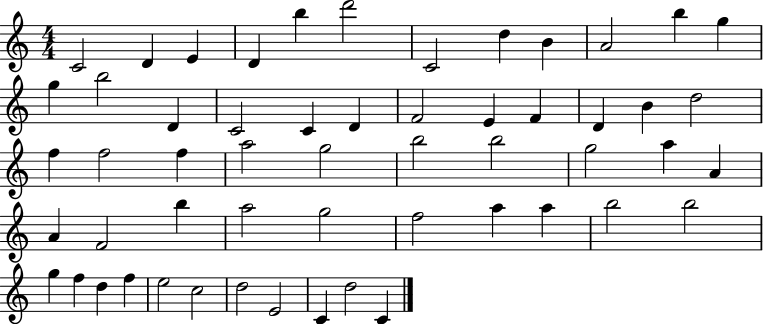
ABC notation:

X:1
T:
M:4/4
L:1/8
K:C
C4 D2 E2 | D2 b2 d'4 | C4 d2 B2 | A4 b2 g2 |
g2 b4 D2 | C4 C2 D2 | F4 E2 F2 | D2 B2 d4 |
f2 f4 f2 | a4 g4 | b4 b4 | g4 a2 A2 |
A2 F4 b2 | a4 g4 | f4 a2 a2 | b4 b4 |
g2 f2 d2 f2 | e4 c4 | d4 E4 | C2 d4 C2 |]